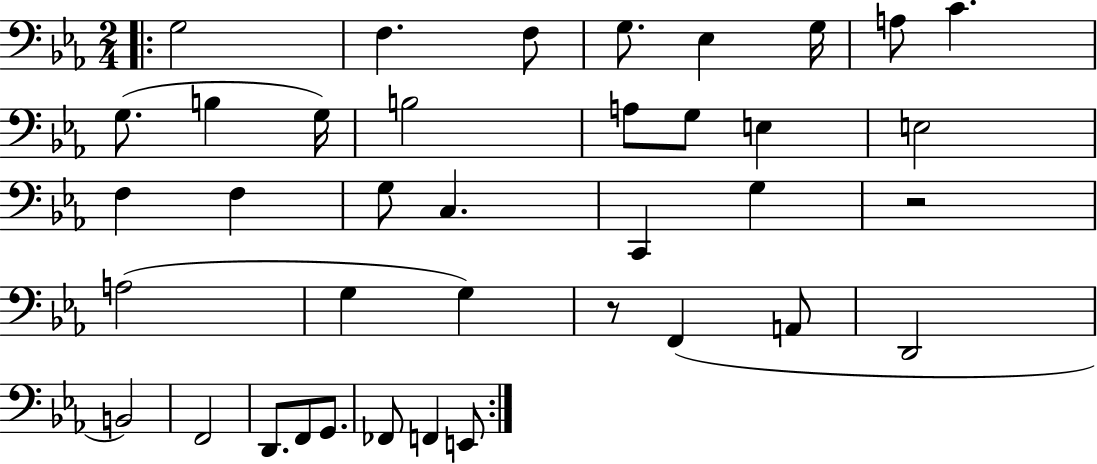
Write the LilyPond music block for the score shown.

{
  \clef bass
  \numericTimeSignature
  \time 2/4
  \key ees \major
  \repeat volta 2 { \bar ".|:" g2 | f4. f8 | g8. ees4 g16 | a8 c'4. | \break g8.( b4 g16) | b2 | a8 g8 e4 | e2 | \break f4 f4 | g8 c4. | c,4 g4 | r2 | \break a2( | g4 g4) | r8 f,4( a,8 | d,2 | \break b,2) | f,2 | d,8. f,8 g,8. | fes,8 f,4 e,8 | \break }
}